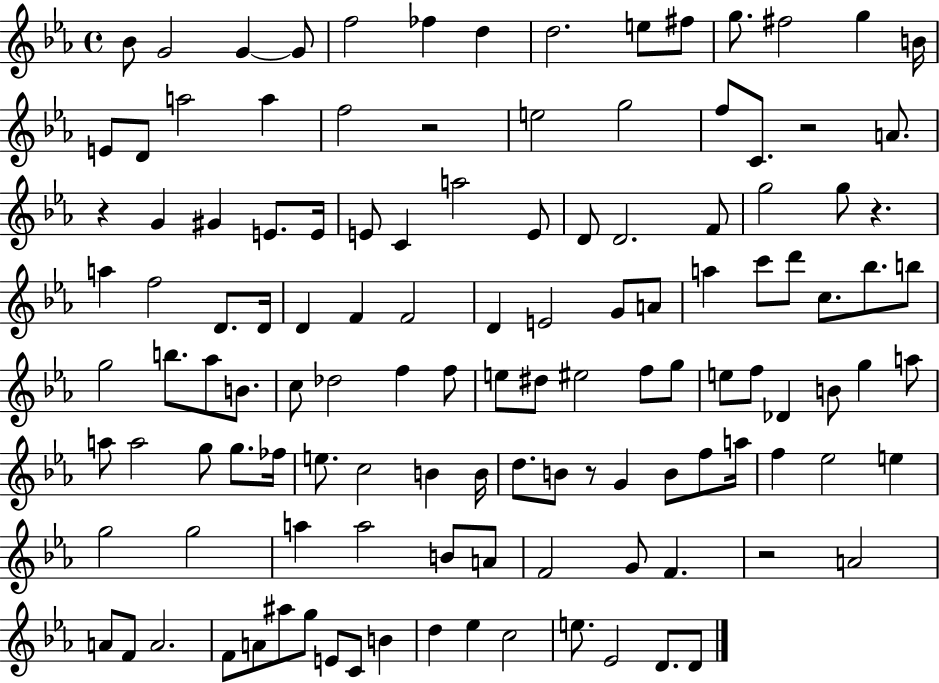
Bb4/e G4/h G4/q G4/e F5/h Fb5/q D5/q D5/h. E5/e F#5/e G5/e. F#5/h G5/q B4/s E4/e D4/e A5/h A5/q F5/h R/h E5/h G5/h F5/e C4/e. R/h A4/e. R/q G4/q G#4/q E4/e. E4/s E4/e C4/q A5/h E4/e D4/e D4/h. F4/e G5/h G5/e R/q. A5/q F5/h D4/e. D4/s D4/q F4/q F4/h D4/q E4/h G4/e A4/e A5/q C6/e D6/e C5/e. Bb5/e. B5/e G5/h B5/e. Ab5/e B4/e. C5/e Db5/h F5/q F5/e E5/e D#5/e E#5/h F5/e G5/e E5/e F5/e Db4/q B4/e G5/q A5/e A5/e A5/h G5/e G5/e. Fb5/s E5/e. C5/h B4/q B4/s D5/e. B4/e R/e G4/q B4/e F5/e A5/s F5/q Eb5/h E5/q G5/h G5/h A5/q A5/h B4/e A4/e F4/h G4/e F4/q. R/h A4/h A4/e F4/e A4/h. F4/e A4/e A#5/e G5/e E4/e C4/e B4/q D5/q Eb5/q C5/h E5/e. Eb4/h D4/e. D4/e